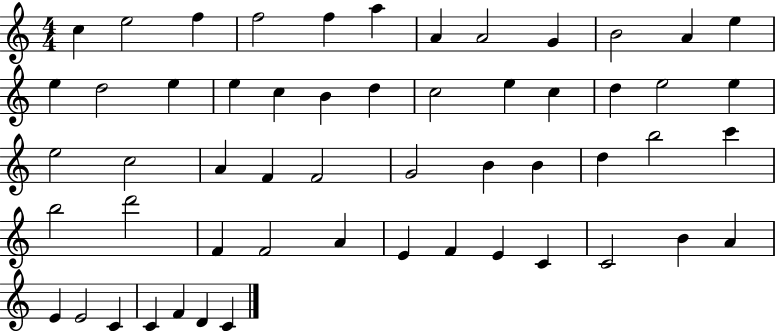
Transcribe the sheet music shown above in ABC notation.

X:1
T:
M:4/4
L:1/8
K:C
c2 e4 f2 | f4 f2 a2 | A2 A4 G2 | B4 A2 e2 |
e2 d4 e2 | e2 c2 B2 d2 | c4 e2 c2 | d2 e4 e2 |
e4 c4 | A2 F2 F4 | G4 B2 B2 | d2 b4 c'2 |
b4 d'4 | F2 F4 A2 | E2 F2 E2 C2 | C4 B2 A2 |
E2 E4 C2 | C2 F2 D2 C2 |]